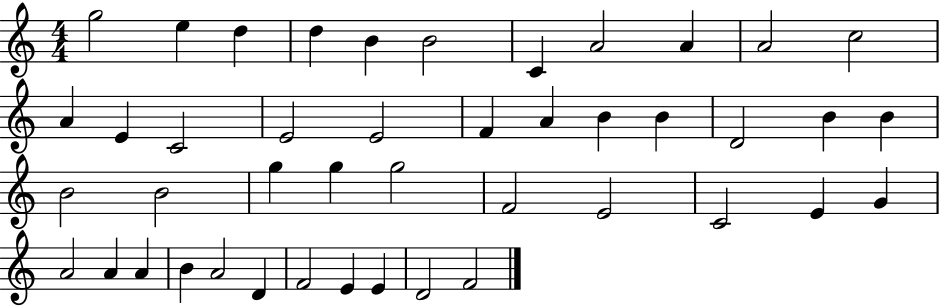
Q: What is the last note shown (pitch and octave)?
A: F4